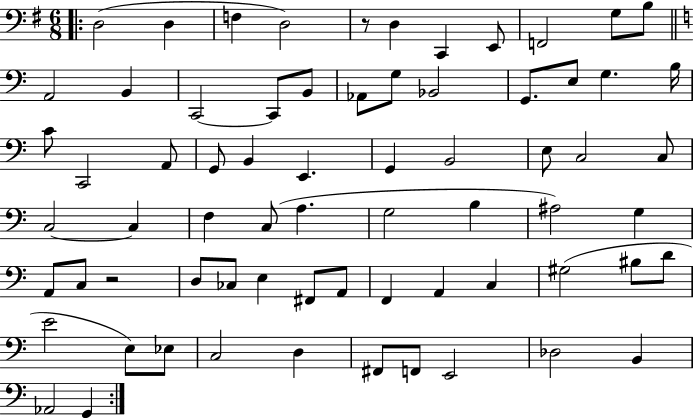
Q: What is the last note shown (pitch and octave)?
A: G2